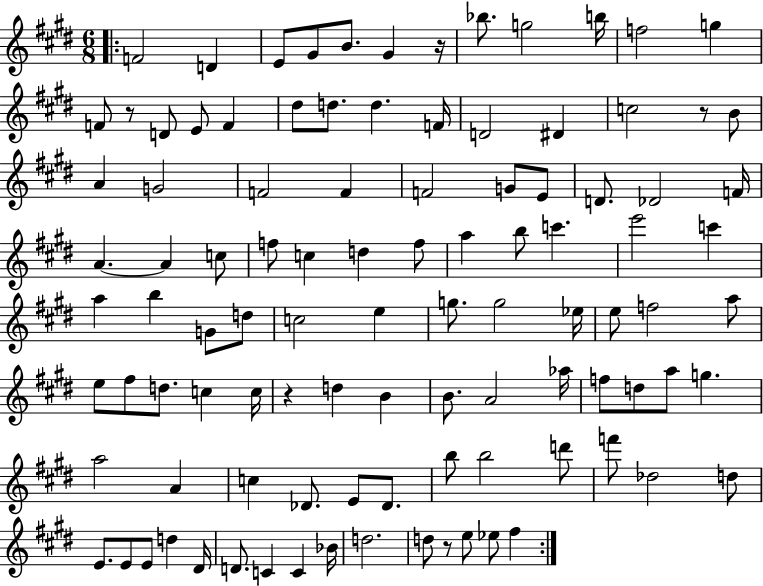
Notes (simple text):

F4/h D4/q E4/e G#4/e B4/e. G#4/q R/s Bb5/e. G5/h B5/s F5/h G5/q F4/e R/e D4/e E4/e F4/q D#5/e D5/e. D5/q. F4/s D4/h D#4/q C5/h R/e B4/e A4/q G4/h F4/h F4/q F4/h G4/e E4/e D4/e. Db4/h F4/s A4/q. A4/q C5/e F5/e C5/q D5/q F5/e A5/q B5/e C6/q. E6/h C6/q A5/q B5/q G4/e D5/e C5/h E5/q G5/e. G5/h Eb5/s E5/e F5/h A5/e E5/e F#5/e D5/e. C5/q C5/s R/q D5/q B4/q B4/e. A4/h Ab5/s F5/e D5/e A5/e G5/q. A5/h A4/q C5/q Db4/e. E4/e Db4/e. B5/e B5/h D6/e F6/e Db5/h D5/e E4/e. E4/e E4/e D5/q D#4/s D4/e. C4/q C4/q Bb4/s D5/h. D5/e R/e E5/e Eb5/e F#5/q